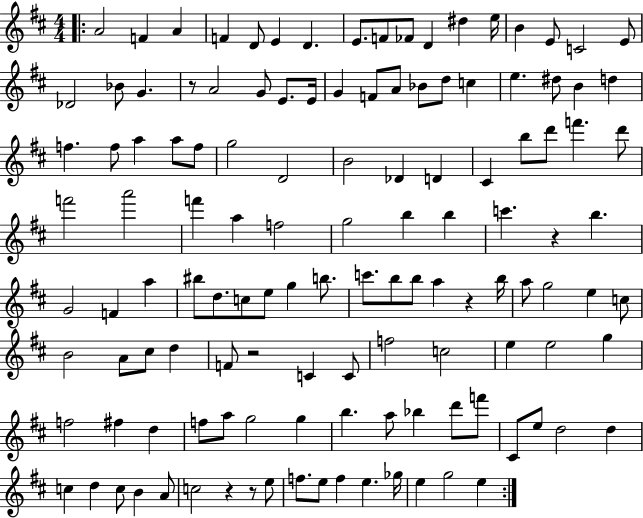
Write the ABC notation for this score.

X:1
T:
M:4/4
L:1/8
K:D
|: A4 =F2 A2 | =F2 D E2 D3 | E3/2 =F _F D2 ^d2 e/2 | B2 E =C4 E |
_D4 _B G3 | z A4 G E3/2 E/2 | G2 =F A _B d =c2 | e3 ^d B2 =d2 |
=f3 =f a2 a =f | g4 D4 | B4 _D2 =D2 | C2 b d' =f'3 d' |
=f'4 a'4 | =f'2 a2 =f4 | g4 b2 b2 | =c'3 z2 b3 |
G4 =F2 a2 | ^b d3/2 =c e g2 =b3/2 | =c'3/2 b b a2 z2 b/2 | a g4 e2 =c |
B4 A c d2 | =F z4 =C2 =C | =f4 =c4 | e2 e4 g2 |
=f4 ^f2 d2 | =f a g4 g2 | b3 a _b2 d' =f' | C e d4 d2 |
=c2 d2 =c B2 A | =c4 z2 z e | =f3/2 e =f2 e3 _g/2 | e2 g4 e2 :|